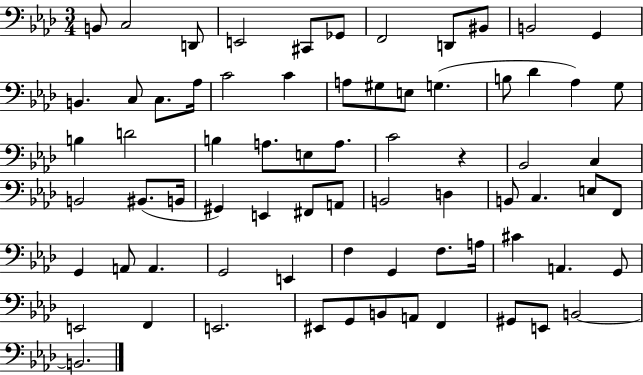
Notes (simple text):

B2/e C3/h D2/e E2/h C#2/e Gb2/e F2/h D2/e B#2/e B2/h G2/q B2/q. C3/e C3/e. Ab3/s C4/h C4/q A3/e G#3/e E3/e G3/q. B3/e Db4/q Ab3/q G3/e B3/q D4/h B3/q A3/e. E3/e A3/e. C4/h R/q Bb2/h C3/q B2/h B#2/e. B2/s G#2/q E2/q F#2/e A2/e B2/h D3/q B2/e C3/q. E3/e F2/e G2/q A2/e A2/q. G2/h E2/q F3/q G2/q F3/e. A3/s C#4/q A2/q. G2/e E2/h F2/q E2/h. E#2/e G2/e B2/e A2/e F2/q G#2/e E2/e B2/h B2/h.